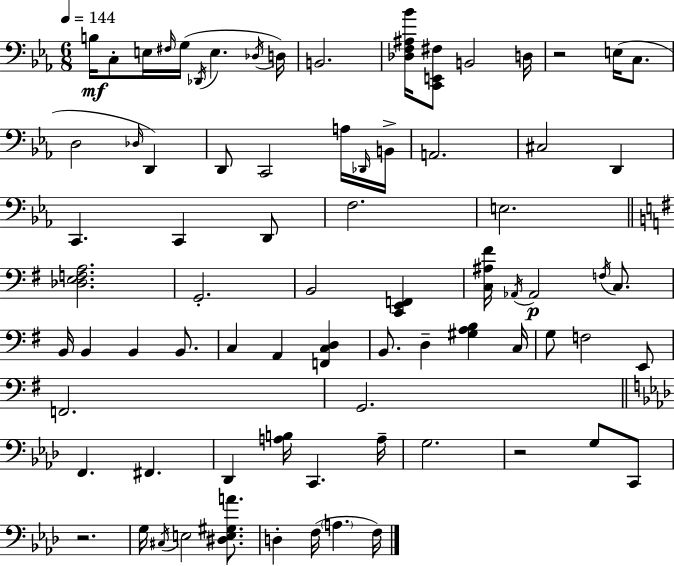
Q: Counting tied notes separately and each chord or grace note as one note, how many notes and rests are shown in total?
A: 77